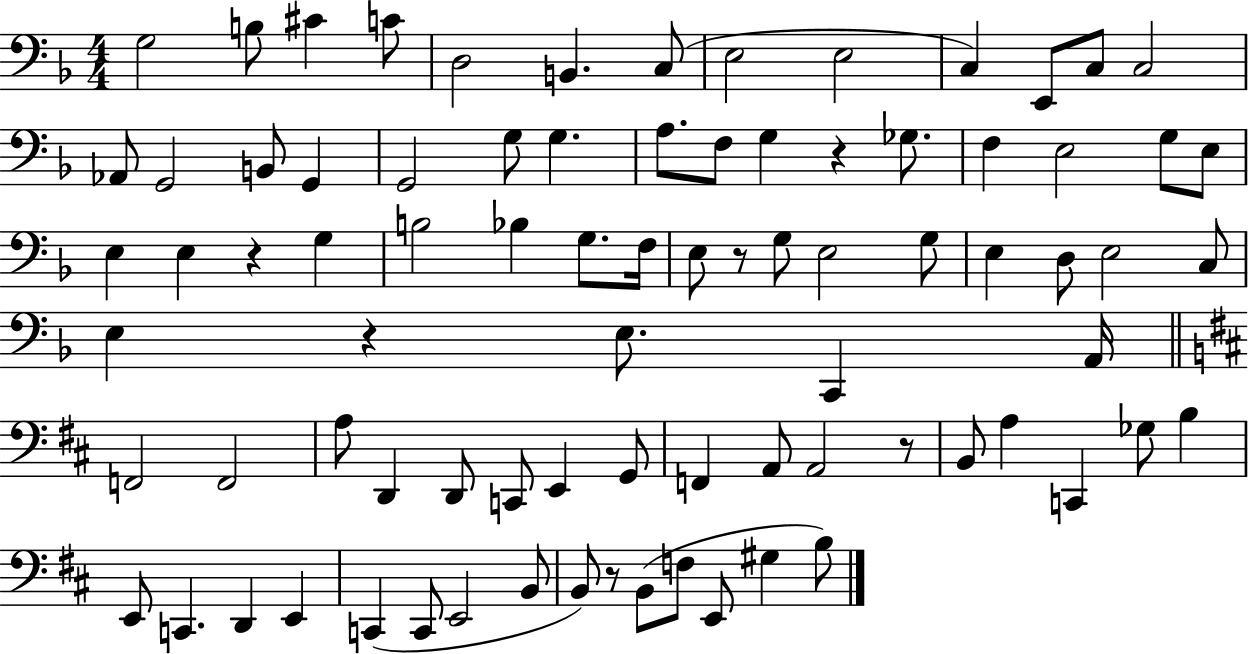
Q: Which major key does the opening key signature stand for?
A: F major